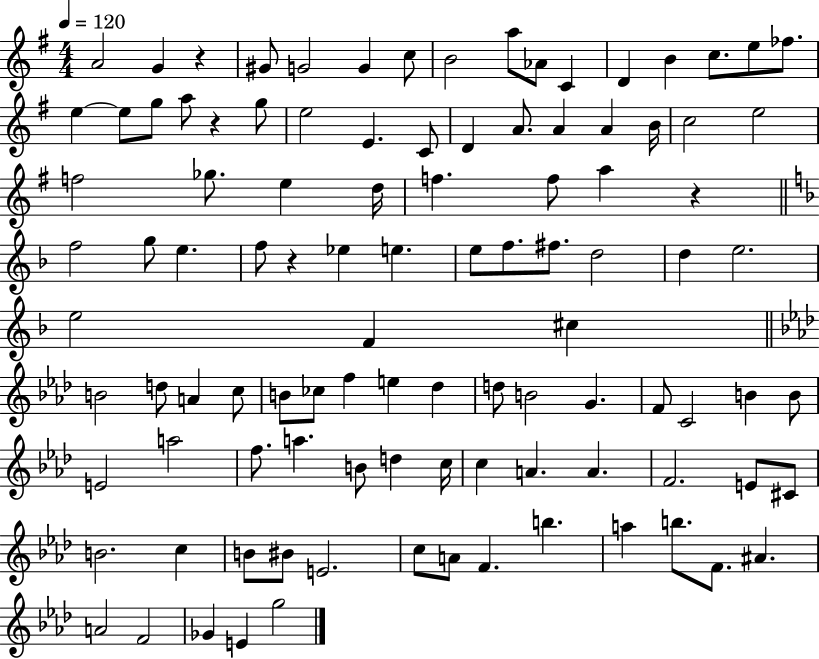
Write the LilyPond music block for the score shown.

{
  \clef treble
  \numericTimeSignature
  \time 4/4
  \key g \major
  \tempo 4 = 120
  a'2 g'4 r4 | gis'8 g'2 g'4 c''8 | b'2 a''8 aes'8 c'4 | d'4 b'4 c''8. e''8 fes''8. | \break e''4~ e''8 g''8 a''8 r4 g''8 | e''2 e'4. c'8 | d'4 a'8. a'4 a'4 b'16 | c''2 e''2 | \break f''2 ges''8. e''4 d''16 | f''4. f''8 a''4 r4 | \bar "||" \break \key f \major f''2 g''8 e''4. | f''8 r4 ees''4 e''4. | e''8 f''8. fis''8. d''2 | d''4 e''2. | \break e''2 f'4 cis''4 | \bar "||" \break \key f \minor b'2 d''8 a'4 c''8 | b'8 ces''8 f''4 e''4 des''4 | d''8 b'2 g'4. | f'8 c'2 b'4 b'8 | \break e'2 a''2 | f''8. a''4. b'8 d''4 c''16 | c''4 a'4. a'4. | f'2. e'8 cis'8 | \break b'2. c''4 | b'8 bis'8 e'2. | c''8 a'8 f'4. b''4. | a''4 b''8. f'8. ais'4. | \break a'2 f'2 | ges'4 e'4 g''2 | \bar "|."
}